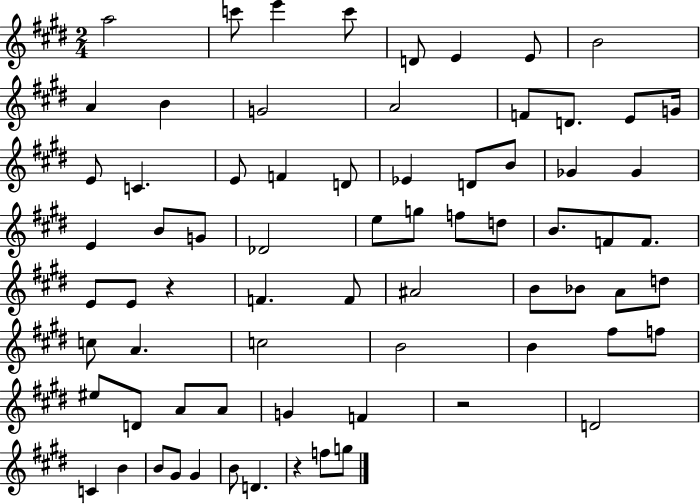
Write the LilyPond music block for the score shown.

{
  \clef treble
  \numericTimeSignature
  \time 2/4
  \key e \major
  a''2 | c'''8 e'''4 c'''8 | d'8 e'4 e'8 | b'2 | \break a'4 b'4 | g'2 | a'2 | f'8 d'8. e'8 g'16 | \break e'8 c'4. | e'8 f'4 d'8 | ees'4 d'8 b'8 | ges'4 ges'4 | \break e'4 b'8 g'8 | des'2 | e''8 g''8 f''8 d''8 | b'8. f'8 f'8. | \break e'8 e'8 r4 | f'4. f'8 | ais'2 | b'8 bes'8 a'8 d''8 | \break c''8 a'4. | c''2 | b'2 | b'4 fis''8 f''8 | \break eis''8 d'8 a'8 a'8 | g'4 f'4 | r2 | d'2 | \break c'4 b'4 | b'8 gis'8 gis'4 | b'8 d'4. | r4 f''8 g''8 | \break \bar "|."
}